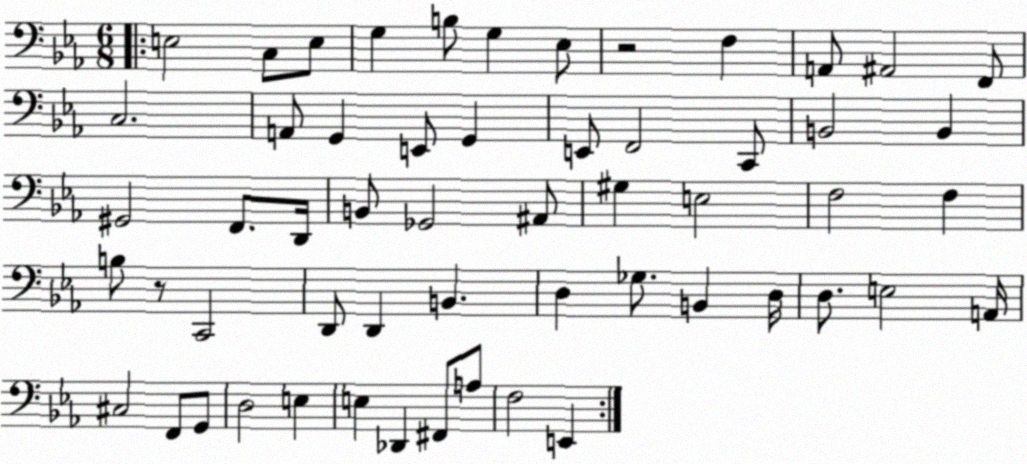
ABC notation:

X:1
T:
M:6/8
L:1/8
K:Eb clef=bass
|: =E,4 C, =E, | G,2 =B, G,2 E, | z4 F,2 | =A,, ^A,,4 F,, |
C,6 | =A,, G,,2 =E,, G,,2 | =E,, F,,4 C,, | =B,,4 =B,,2 |
^G,,4 F,,3/2 D,,/2 | =B,, _G,,4 ^A,, | ^G,2 =E,4 | F,4 F,2 |
=B, z C,,4 | D,, D,,2 =B,,3 | D,2 _G,3/2 =B,,2 D,/2 | D,3/2 =E,4 =A,,/2 |
^C,4 F,, G,, | D,4 =E,2 | =E,2 _D,,2 ^F,, =A, | F,4 =E,,2 :|